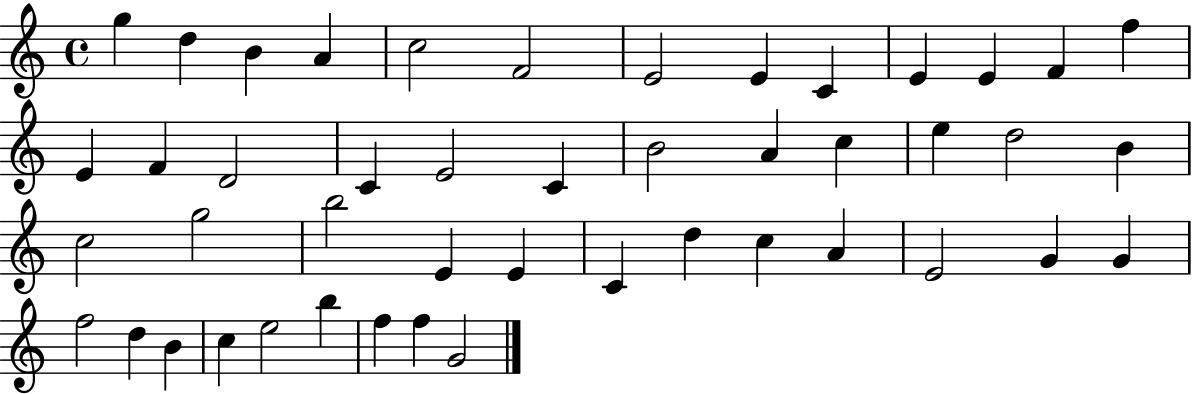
G5/q D5/q B4/q A4/q C5/h F4/h E4/h E4/q C4/q E4/q E4/q F4/q F5/q E4/q F4/q D4/h C4/q E4/h C4/q B4/h A4/q C5/q E5/q D5/h B4/q C5/h G5/h B5/h E4/q E4/q C4/q D5/q C5/q A4/q E4/h G4/q G4/q F5/h D5/q B4/q C5/q E5/h B5/q F5/q F5/q G4/h